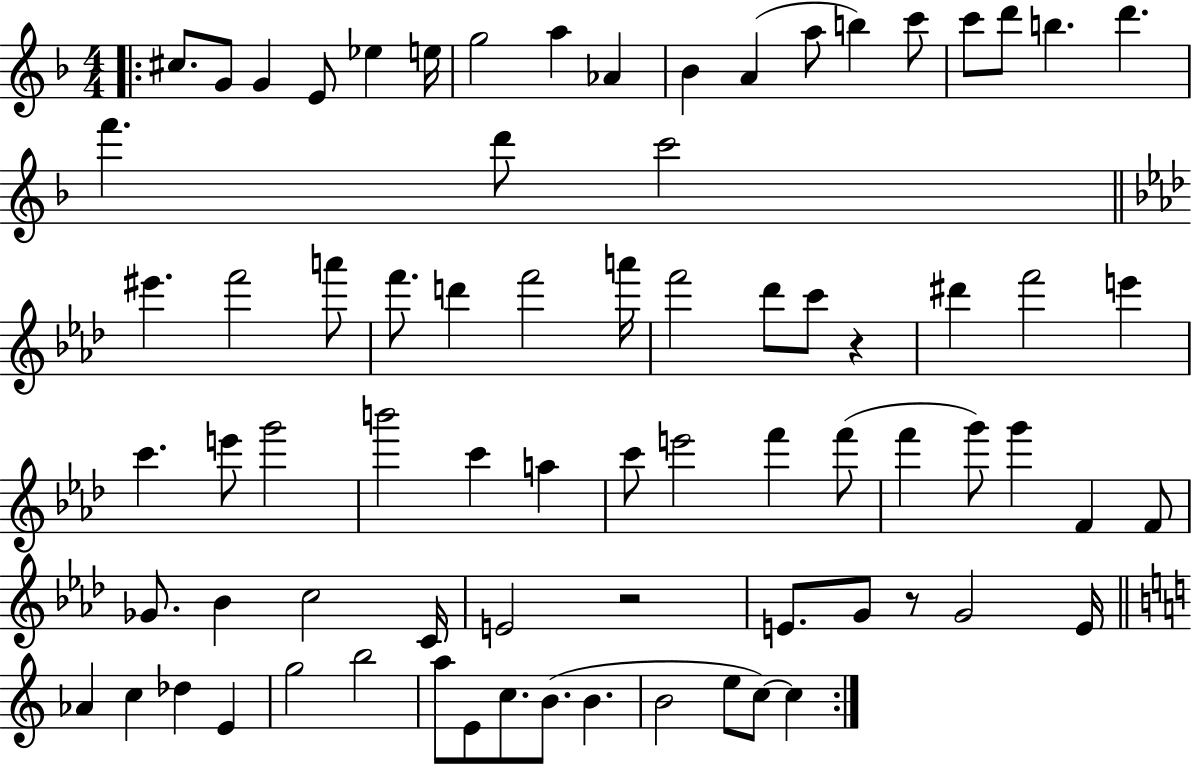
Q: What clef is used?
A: treble